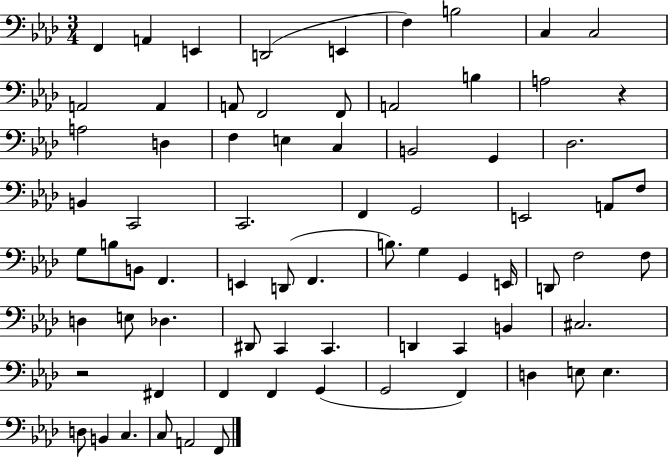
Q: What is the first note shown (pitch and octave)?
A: F2